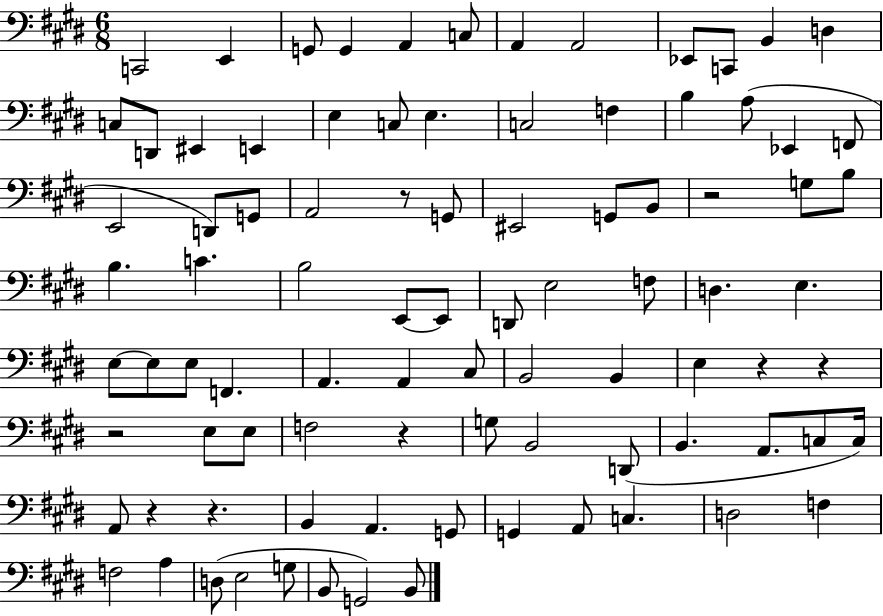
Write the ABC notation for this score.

X:1
T:
M:6/8
L:1/8
K:E clef=bass
=C,,4 E,,2 | =G,, =G,,2 A,,2 =C, | A,,2 A,,4 | _E,, =C,, B,,2 =D,2 |
=C, =D,, ^E,,2 =E,,2 | E,2 =C, E,3 | =C,4 =F,2 | B,2 (A, _E,,2 =F,, |
E,,4 =D,,) =G,, | A,,4 z =G,, | ^E,,4 =G,, B,, | z4 =G, B, |
B,3 =C3 | B,4 E,,- E,, | =D,, E,4 =F, | =D,3 E,3 |
E,- E, E, =F,,3 | A,,3 A,,2 C, | B,,4 B,,2 | E,2 z2 z2 |
z4 E, E, | =F,4 z2 | =G, B,,4 (=D,, | B,,3 A,,3/2 =C, =C,/2) |
A,, z2 z3 | B,,2 A,,3 =G,, | =G,,2 A,, =C,3 | =D,4 =F,2 |
=F,4 A,2 | (=D, E,4 =G, | B,, =G,,4) B,, |]